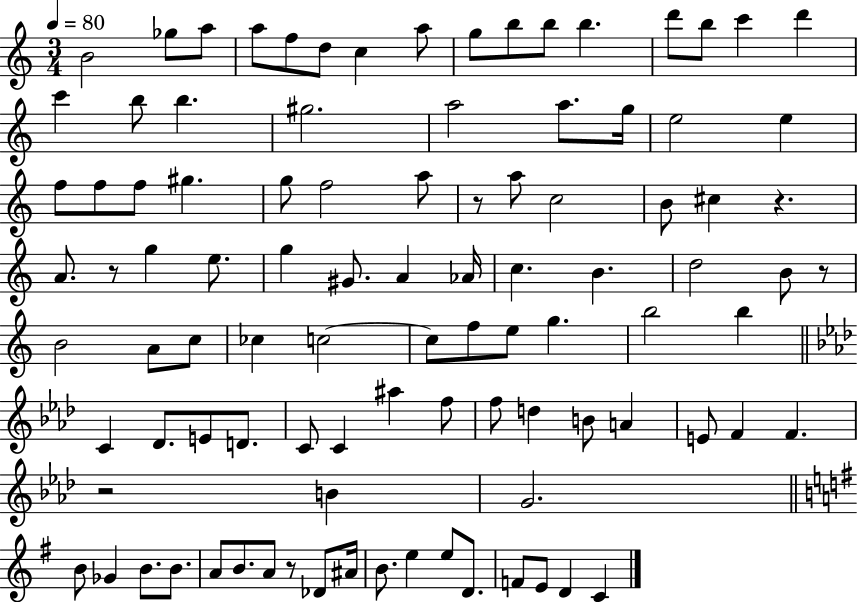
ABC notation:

X:1
T:
M:3/4
L:1/8
Q:1/4=80
K:C
B4 _g a | a f d c2 a | g b b b3 | d' b c'2 d'2 |
c'2 b b3 | ^g6 | a4 a3/2 g/2 | e4 e2 |
f f f ^g3 | g f4 a | z a c4 | B ^c2 z3 |
A3/2 z g2 e3/2 | g2 ^G3/2 A2 _A/2 | c3 B3 | d4 B z |
B4 A c | _c2 =c4- | c f e g3 | b4 b2 ||
K:Fm
C2 D3/2 =E =D3/2 | C C2 ^a2 f | f =d2 =B =A2 | =E F2 F3 |
z4 =B2 | G6 ||
K:G
B _G2 B3/2 B3/2 | A B3/2 A z _D ^A/2 | B3/2 e2 e D3/2 | =F E D2 C2 |]